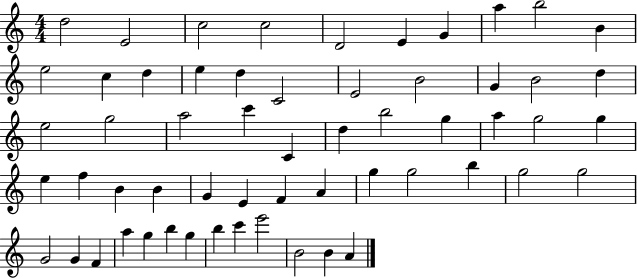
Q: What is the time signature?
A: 4/4